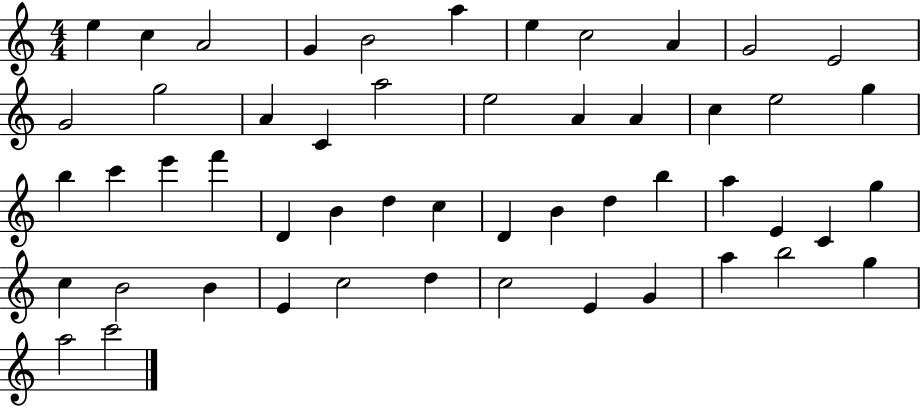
X:1
T:
M:4/4
L:1/8
K:C
e2 c2 A4 | G2 B4 a2 | e2 c4 A2 | G4 E4 |
G4 g4 | A2 C2 a4 | e4 A2 A2 | c2 e4 g2 |
b2 c'2 e'2 f'2 | D2 B2 d2 c2 | D2 B2 d2 b2 | a2 E2 C2 g2 |
c2 B4 B2 | E2 c4 d2 | c4 E2 G2 | a2 b4 g2 |
a4 c'4 |]